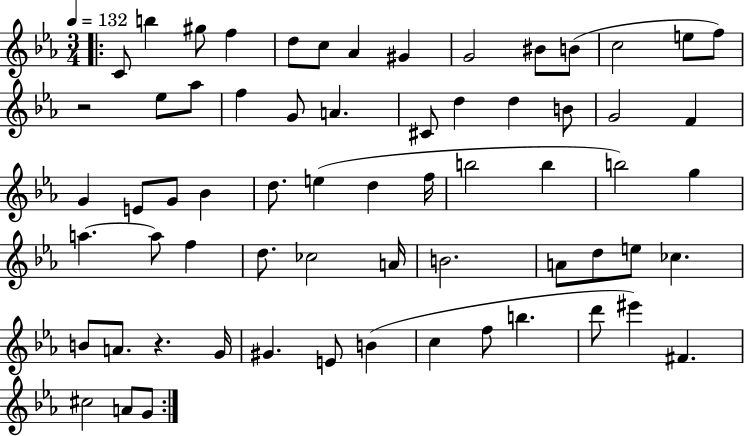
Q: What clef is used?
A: treble